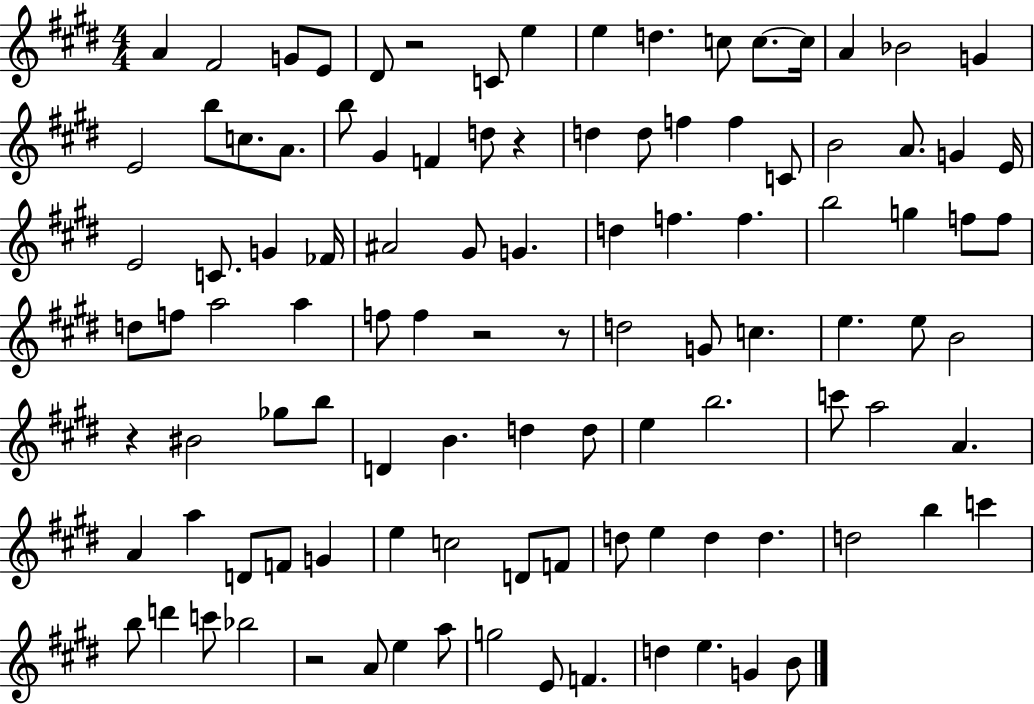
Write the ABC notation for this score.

X:1
T:
M:4/4
L:1/8
K:E
A2 F4 =G E | D z4 =C e2 | e2 =d3 =c =c3/2- =c/2 | A2 _B4 =G2 |
E4 b =c3/2 A3/2 | b G2 =F2 =d z2 | =d2 =d =f2 =f2 =C | B4 A3/2 =G2 E/2 |
E4 =C3/2 =G2 _F/2 | ^A4 G =G3 | =d2 =f3 =f3 | b4 =g2 =f =f |
=d =f a4 a2 | =f =f2 z4 z | =d4 =G =c3 | e3 e B4 |
z2 ^B4 _g =b | =D2 B3 =d2 =d | e2 b6 | =c' a4 A3 |
A2 a2 =D =F =G2 | e2 =c4 =D =F | =d e2 =d2 =d3 | =d4 b2 =c'2 |
b =d'2 =c' _b4 | z4 A e2 a | =g4 E =F3 | =d2 e3 =G2 B |]